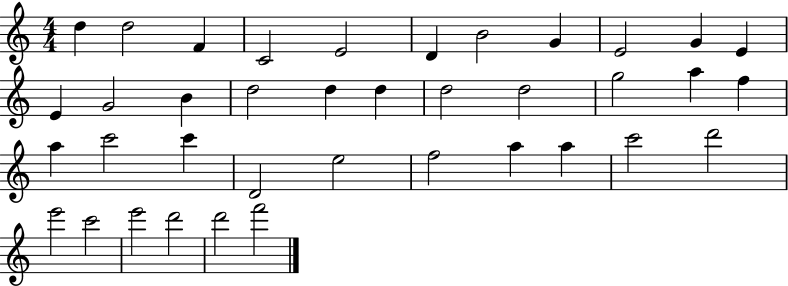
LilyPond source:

{
  \clef treble
  \numericTimeSignature
  \time 4/4
  \key c \major
  d''4 d''2 f'4 | c'2 e'2 | d'4 b'2 g'4 | e'2 g'4 e'4 | \break e'4 g'2 b'4 | d''2 d''4 d''4 | d''2 d''2 | g''2 a''4 f''4 | \break a''4 c'''2 c'''4 | d'2 e''2 | f''2 a''4 a''4 | c'''2 d'''2 | \break e'''2 c'''2 | e'''2 d'''2 | d'''2 f'''2 | \bar "|."
}